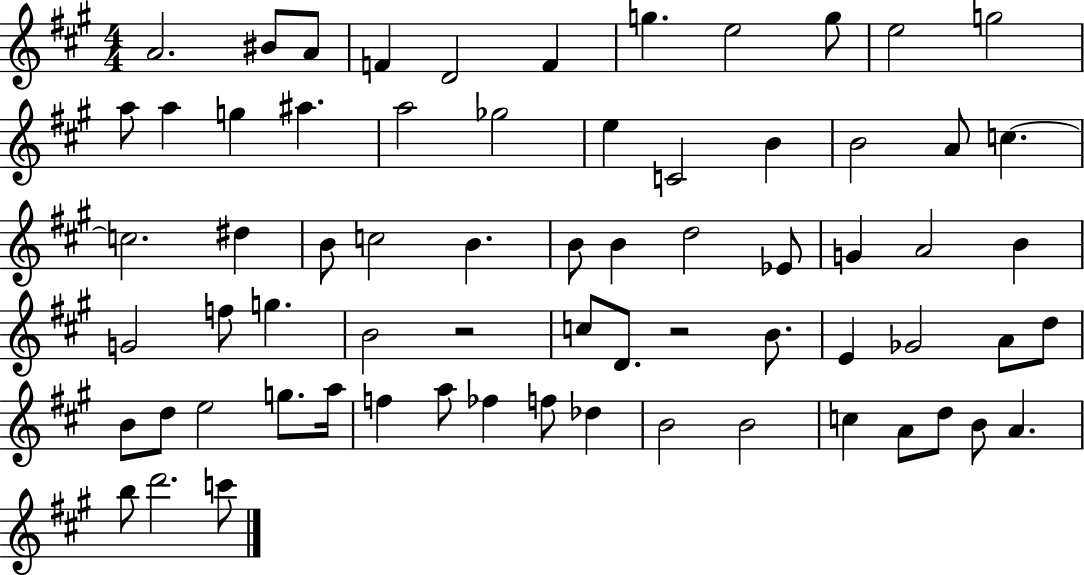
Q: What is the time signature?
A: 4/4